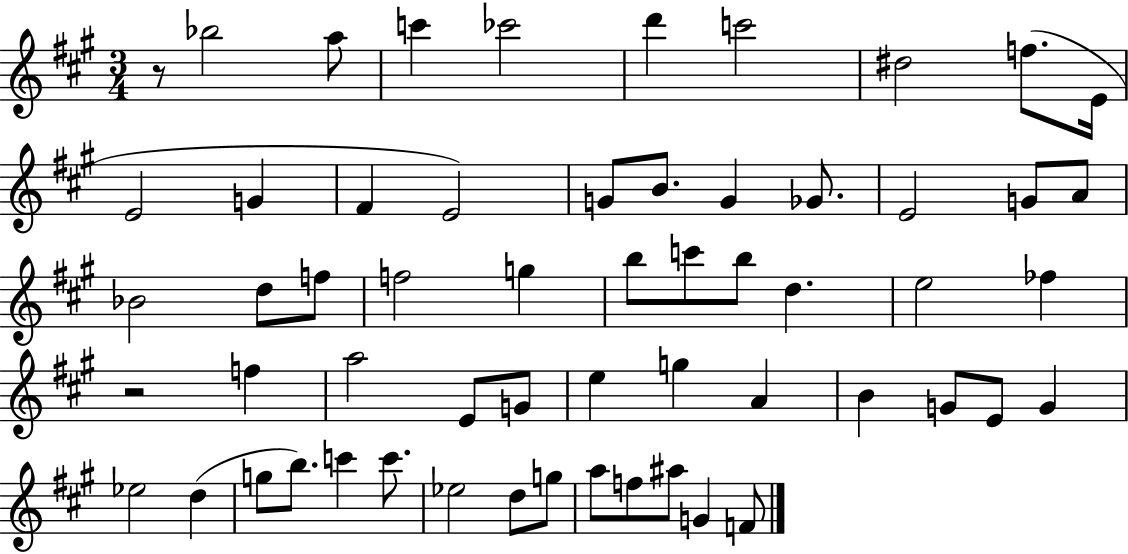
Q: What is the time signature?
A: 3/4